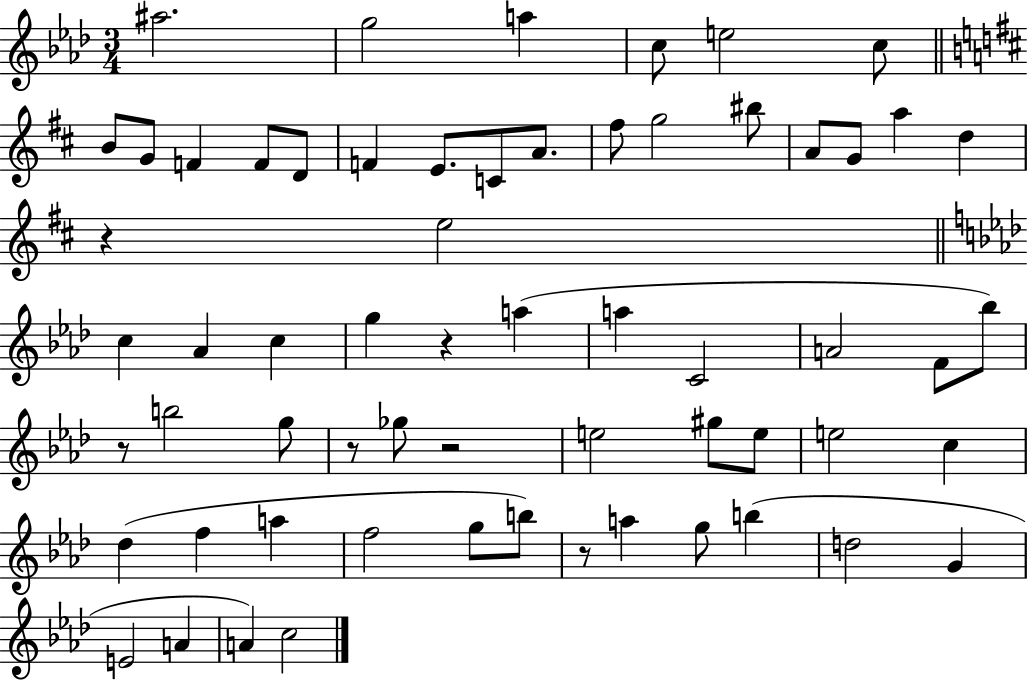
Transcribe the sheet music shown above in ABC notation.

X:1
T:
M:3/4
L:1/8
K:Ab
^a6 | g4 =a2 | c =e4 c ||
K:D
B G =F2 =F D | =F2 E3/2 =C A3/2 | f g4 ^b | A G a2 d2 |
z2 e4 ||
K:Fm
c2 A2 c2 | g2 z2 (=a2 | =a2 C4 | =A4 F b) |
z =b4 g | z _g z4 | =e4 ^g =e | =e4 c2 |
(d2 f2 =a2 | f4 g =b) | z =a2 g (=b2 | =d4 G2 |
=E4 =A2 | =A2) c4 |]